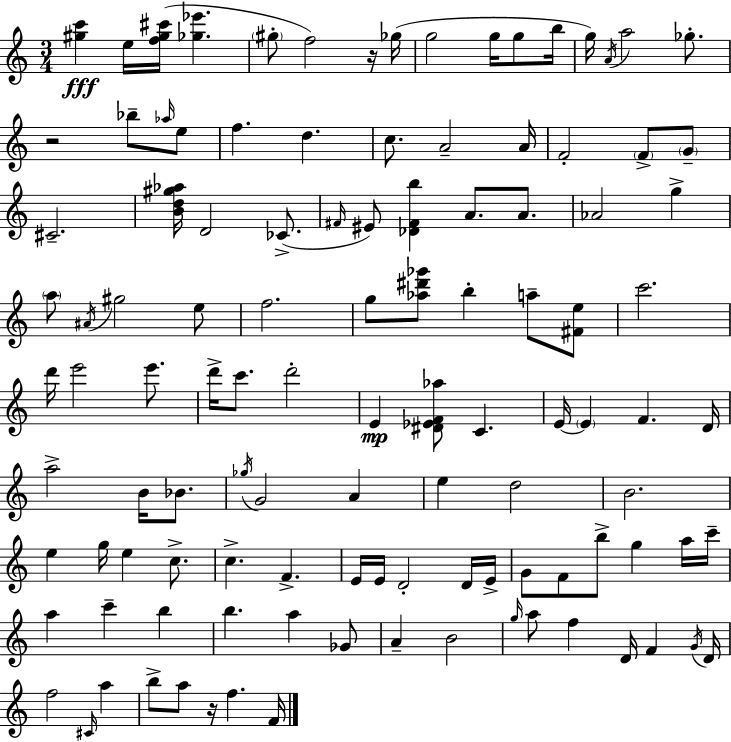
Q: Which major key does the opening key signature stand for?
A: C major